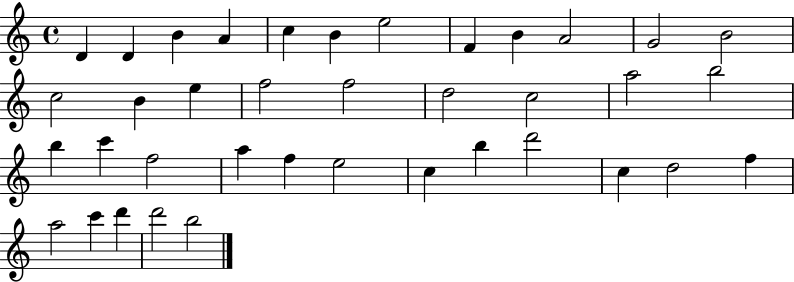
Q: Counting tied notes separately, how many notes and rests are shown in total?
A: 38